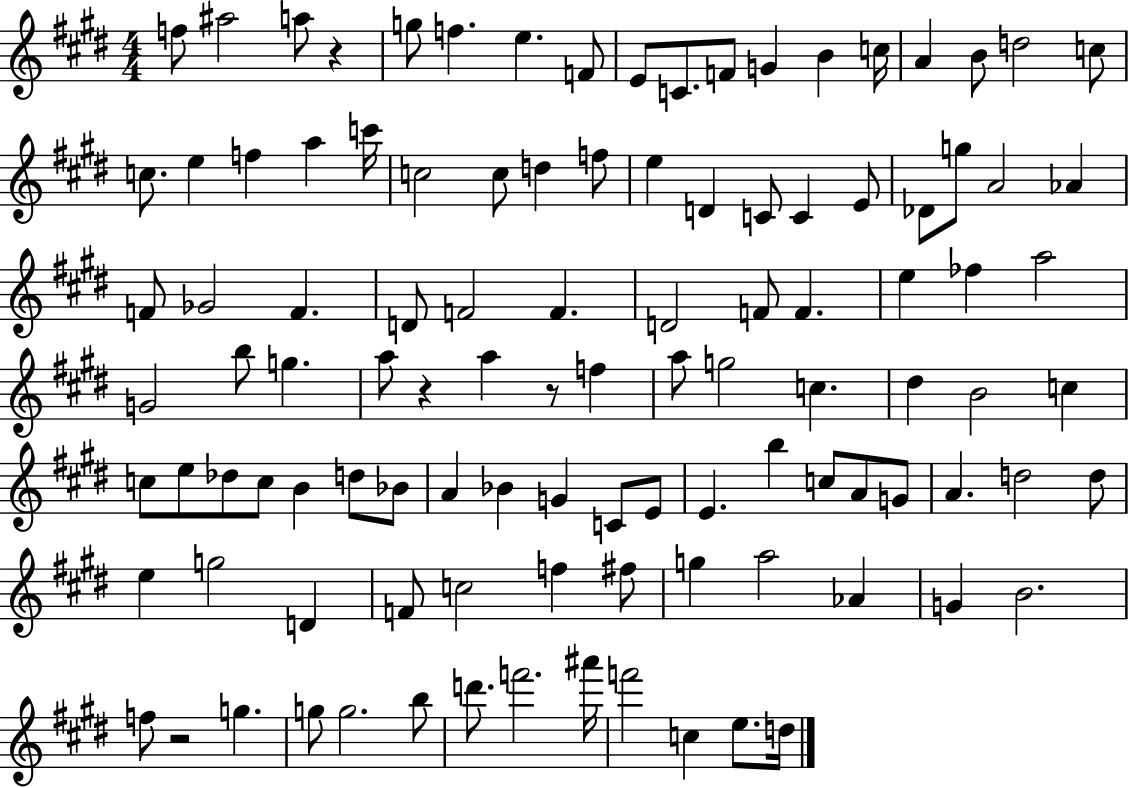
{
  \clef treble
  \numericTimeSignature
  \time 4/4
  \key e \major
  f''8 ais''2 a''8 r4 | g''8 f''4. e''4. f'8 | e'8 c'8. f'8 g'4 b'4 c''16 | a'4 b'8 d''2 c''8 | \break c''8. e''4 f''4 a''4 c'''16 | c''2 c''8 d''4 f''8 | e''4 d'4 c'8 c'4 e'8 | des'8 g''8 a'2 aes'4 | \break f'8 ges'2 f'4. | d'8 f'2 f'4. | d'2 f'8 f'4. | e''4 fes''4 a''2 | \break g'2 b''8 g''4. | a''8 r4 a''4 r8 f''4 | a''8 g''2 c''4. | dis''4 b'2 c''4 | \break c''8 e''8 des''8 c''8 b'4 d''8 bes'8 | a'4 bes'4 g'4 c'8 e'8 | e'4. b''4 c''8 a'8 g'8 | a'4. d''2 d''8 | \break e''4 g''2 d'4 | f'8 c''2 f''4 fis''8 | g''4 a''2 aes'4 | g'4 b'2. | \break f''8 r2 g''4. | g''8 g''2. b''8 | d'''8. f'''2. ais'''16 | f'''2 c''4 e''8. d''16 | \break \bar "|."
}